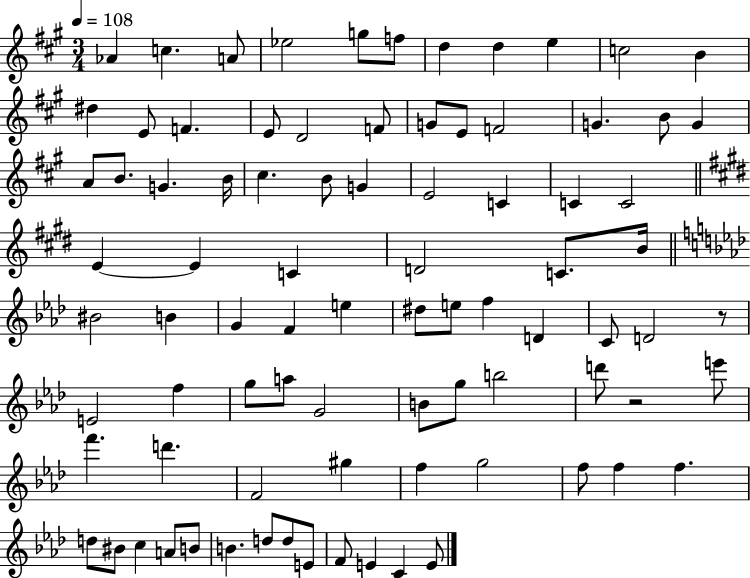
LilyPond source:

{
  \clef treble
  \numericTimeSignature
  \time 3/4
  \key a \major
  \tempo 4 = 108
  aes'4 c''4. a'8 | ees''2 g''8 f''8 | d''4 d''4 e''4 | c''2 b'4 | \break dis''4 e'8 f'4. | e'8 d'2 f'8 | g'8 e'8 f'2 | g'4. b'8 g'4 | \break a'8 b'8. g'4. b'16 | cis''4. b'8 g'4 | e'2 c'4 | c'4 c'2 | \break \bar "||" \break \key e \major e'4~ e'4 c'4 | d'2 c'8. b'16 | \bar "||" \break \key aes \major bis'2 b'4 | g'4 f'4 e''4 | dis''8 e''8 f''4 d'4 | c'8 d'2 r8 | \break e'2 f''4 | g''8 a''8 g'2 | b'8 g''8 b''2 | d'''8 r2 e'''8 | \break f'''4. d'''4. | f'2 gis''4 | f''4 g''2 | f''8 f''4 f''4. | \break d''8 bis'8 c''4 a'8 b'8 | b'4. d''8 d''8 e'8 | f'8 e'4 c'4 e'8 | \bar "|."
}